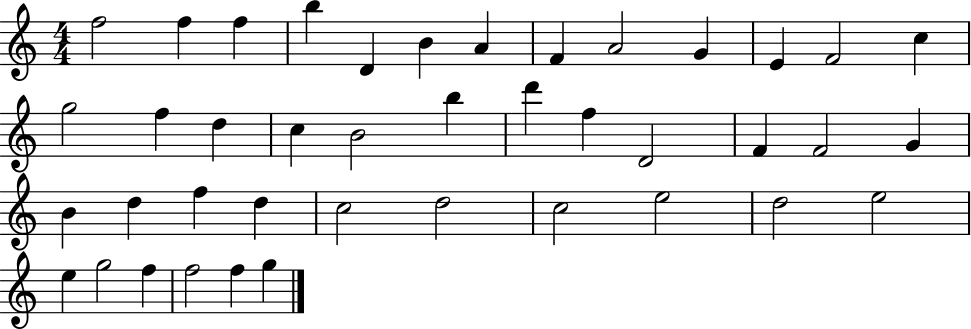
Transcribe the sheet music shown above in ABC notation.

X:1
T:
M:4/4
L:1/8
K:C
f4 f2 f2 | b2 D2 B2 A2 | F2 A4 G2 | E2 F4 c2 |
g4 f2 d2 | c2 B4 b2 | d'2 f2 D4 | F2 F4 G2 |
B2 d2 f2 d2 | c4 d4 | c4 e4 | d4 e4 |
e2 g4 f2 | f4 f2 g2 |]